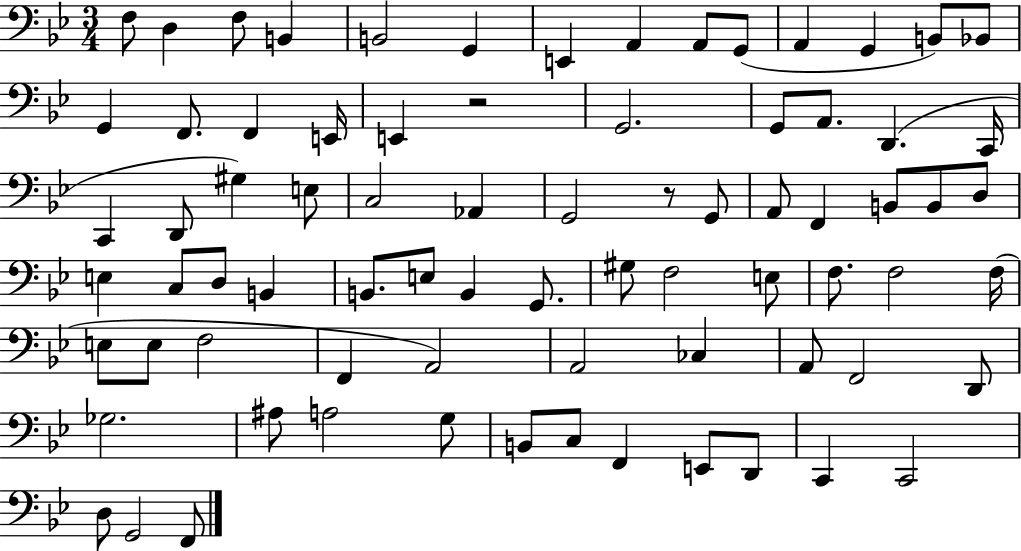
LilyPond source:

{
  \clef bass
  \numericTimeSignature
  \time 3/4
  \key bes \major
  f8 d4 f8 b,4 | b,2 g,4 | e,4 a,4 a,8 g,8( | a,4 g,4 b,8) bes,8 | \break g,4 f,8. f,4 e,16 | e,4 r2 | g,2. | g,8 a,8. d,4.( c,16 | \break c,4 d,8 gis4) e8 | c2 aes,4 | g,2 r8 g,8 | a,8 f,4 b,8 b,8 d8 | \break e4 c8 d8 b,4 | b,8. e8 b,4 g,8. | gis8 f2 e8 | f8. f2 f16( | \break e8 e8 f2 | f,4 a,2) | a,2 ces4 | a,8 f,2 d,8 | \break ges2. | ais8 a2 g8 | b,8 c8 f,4 e,8 d,8 | c,4 c,2 | \break d8 g,2 f,8 | \bar "|."
}